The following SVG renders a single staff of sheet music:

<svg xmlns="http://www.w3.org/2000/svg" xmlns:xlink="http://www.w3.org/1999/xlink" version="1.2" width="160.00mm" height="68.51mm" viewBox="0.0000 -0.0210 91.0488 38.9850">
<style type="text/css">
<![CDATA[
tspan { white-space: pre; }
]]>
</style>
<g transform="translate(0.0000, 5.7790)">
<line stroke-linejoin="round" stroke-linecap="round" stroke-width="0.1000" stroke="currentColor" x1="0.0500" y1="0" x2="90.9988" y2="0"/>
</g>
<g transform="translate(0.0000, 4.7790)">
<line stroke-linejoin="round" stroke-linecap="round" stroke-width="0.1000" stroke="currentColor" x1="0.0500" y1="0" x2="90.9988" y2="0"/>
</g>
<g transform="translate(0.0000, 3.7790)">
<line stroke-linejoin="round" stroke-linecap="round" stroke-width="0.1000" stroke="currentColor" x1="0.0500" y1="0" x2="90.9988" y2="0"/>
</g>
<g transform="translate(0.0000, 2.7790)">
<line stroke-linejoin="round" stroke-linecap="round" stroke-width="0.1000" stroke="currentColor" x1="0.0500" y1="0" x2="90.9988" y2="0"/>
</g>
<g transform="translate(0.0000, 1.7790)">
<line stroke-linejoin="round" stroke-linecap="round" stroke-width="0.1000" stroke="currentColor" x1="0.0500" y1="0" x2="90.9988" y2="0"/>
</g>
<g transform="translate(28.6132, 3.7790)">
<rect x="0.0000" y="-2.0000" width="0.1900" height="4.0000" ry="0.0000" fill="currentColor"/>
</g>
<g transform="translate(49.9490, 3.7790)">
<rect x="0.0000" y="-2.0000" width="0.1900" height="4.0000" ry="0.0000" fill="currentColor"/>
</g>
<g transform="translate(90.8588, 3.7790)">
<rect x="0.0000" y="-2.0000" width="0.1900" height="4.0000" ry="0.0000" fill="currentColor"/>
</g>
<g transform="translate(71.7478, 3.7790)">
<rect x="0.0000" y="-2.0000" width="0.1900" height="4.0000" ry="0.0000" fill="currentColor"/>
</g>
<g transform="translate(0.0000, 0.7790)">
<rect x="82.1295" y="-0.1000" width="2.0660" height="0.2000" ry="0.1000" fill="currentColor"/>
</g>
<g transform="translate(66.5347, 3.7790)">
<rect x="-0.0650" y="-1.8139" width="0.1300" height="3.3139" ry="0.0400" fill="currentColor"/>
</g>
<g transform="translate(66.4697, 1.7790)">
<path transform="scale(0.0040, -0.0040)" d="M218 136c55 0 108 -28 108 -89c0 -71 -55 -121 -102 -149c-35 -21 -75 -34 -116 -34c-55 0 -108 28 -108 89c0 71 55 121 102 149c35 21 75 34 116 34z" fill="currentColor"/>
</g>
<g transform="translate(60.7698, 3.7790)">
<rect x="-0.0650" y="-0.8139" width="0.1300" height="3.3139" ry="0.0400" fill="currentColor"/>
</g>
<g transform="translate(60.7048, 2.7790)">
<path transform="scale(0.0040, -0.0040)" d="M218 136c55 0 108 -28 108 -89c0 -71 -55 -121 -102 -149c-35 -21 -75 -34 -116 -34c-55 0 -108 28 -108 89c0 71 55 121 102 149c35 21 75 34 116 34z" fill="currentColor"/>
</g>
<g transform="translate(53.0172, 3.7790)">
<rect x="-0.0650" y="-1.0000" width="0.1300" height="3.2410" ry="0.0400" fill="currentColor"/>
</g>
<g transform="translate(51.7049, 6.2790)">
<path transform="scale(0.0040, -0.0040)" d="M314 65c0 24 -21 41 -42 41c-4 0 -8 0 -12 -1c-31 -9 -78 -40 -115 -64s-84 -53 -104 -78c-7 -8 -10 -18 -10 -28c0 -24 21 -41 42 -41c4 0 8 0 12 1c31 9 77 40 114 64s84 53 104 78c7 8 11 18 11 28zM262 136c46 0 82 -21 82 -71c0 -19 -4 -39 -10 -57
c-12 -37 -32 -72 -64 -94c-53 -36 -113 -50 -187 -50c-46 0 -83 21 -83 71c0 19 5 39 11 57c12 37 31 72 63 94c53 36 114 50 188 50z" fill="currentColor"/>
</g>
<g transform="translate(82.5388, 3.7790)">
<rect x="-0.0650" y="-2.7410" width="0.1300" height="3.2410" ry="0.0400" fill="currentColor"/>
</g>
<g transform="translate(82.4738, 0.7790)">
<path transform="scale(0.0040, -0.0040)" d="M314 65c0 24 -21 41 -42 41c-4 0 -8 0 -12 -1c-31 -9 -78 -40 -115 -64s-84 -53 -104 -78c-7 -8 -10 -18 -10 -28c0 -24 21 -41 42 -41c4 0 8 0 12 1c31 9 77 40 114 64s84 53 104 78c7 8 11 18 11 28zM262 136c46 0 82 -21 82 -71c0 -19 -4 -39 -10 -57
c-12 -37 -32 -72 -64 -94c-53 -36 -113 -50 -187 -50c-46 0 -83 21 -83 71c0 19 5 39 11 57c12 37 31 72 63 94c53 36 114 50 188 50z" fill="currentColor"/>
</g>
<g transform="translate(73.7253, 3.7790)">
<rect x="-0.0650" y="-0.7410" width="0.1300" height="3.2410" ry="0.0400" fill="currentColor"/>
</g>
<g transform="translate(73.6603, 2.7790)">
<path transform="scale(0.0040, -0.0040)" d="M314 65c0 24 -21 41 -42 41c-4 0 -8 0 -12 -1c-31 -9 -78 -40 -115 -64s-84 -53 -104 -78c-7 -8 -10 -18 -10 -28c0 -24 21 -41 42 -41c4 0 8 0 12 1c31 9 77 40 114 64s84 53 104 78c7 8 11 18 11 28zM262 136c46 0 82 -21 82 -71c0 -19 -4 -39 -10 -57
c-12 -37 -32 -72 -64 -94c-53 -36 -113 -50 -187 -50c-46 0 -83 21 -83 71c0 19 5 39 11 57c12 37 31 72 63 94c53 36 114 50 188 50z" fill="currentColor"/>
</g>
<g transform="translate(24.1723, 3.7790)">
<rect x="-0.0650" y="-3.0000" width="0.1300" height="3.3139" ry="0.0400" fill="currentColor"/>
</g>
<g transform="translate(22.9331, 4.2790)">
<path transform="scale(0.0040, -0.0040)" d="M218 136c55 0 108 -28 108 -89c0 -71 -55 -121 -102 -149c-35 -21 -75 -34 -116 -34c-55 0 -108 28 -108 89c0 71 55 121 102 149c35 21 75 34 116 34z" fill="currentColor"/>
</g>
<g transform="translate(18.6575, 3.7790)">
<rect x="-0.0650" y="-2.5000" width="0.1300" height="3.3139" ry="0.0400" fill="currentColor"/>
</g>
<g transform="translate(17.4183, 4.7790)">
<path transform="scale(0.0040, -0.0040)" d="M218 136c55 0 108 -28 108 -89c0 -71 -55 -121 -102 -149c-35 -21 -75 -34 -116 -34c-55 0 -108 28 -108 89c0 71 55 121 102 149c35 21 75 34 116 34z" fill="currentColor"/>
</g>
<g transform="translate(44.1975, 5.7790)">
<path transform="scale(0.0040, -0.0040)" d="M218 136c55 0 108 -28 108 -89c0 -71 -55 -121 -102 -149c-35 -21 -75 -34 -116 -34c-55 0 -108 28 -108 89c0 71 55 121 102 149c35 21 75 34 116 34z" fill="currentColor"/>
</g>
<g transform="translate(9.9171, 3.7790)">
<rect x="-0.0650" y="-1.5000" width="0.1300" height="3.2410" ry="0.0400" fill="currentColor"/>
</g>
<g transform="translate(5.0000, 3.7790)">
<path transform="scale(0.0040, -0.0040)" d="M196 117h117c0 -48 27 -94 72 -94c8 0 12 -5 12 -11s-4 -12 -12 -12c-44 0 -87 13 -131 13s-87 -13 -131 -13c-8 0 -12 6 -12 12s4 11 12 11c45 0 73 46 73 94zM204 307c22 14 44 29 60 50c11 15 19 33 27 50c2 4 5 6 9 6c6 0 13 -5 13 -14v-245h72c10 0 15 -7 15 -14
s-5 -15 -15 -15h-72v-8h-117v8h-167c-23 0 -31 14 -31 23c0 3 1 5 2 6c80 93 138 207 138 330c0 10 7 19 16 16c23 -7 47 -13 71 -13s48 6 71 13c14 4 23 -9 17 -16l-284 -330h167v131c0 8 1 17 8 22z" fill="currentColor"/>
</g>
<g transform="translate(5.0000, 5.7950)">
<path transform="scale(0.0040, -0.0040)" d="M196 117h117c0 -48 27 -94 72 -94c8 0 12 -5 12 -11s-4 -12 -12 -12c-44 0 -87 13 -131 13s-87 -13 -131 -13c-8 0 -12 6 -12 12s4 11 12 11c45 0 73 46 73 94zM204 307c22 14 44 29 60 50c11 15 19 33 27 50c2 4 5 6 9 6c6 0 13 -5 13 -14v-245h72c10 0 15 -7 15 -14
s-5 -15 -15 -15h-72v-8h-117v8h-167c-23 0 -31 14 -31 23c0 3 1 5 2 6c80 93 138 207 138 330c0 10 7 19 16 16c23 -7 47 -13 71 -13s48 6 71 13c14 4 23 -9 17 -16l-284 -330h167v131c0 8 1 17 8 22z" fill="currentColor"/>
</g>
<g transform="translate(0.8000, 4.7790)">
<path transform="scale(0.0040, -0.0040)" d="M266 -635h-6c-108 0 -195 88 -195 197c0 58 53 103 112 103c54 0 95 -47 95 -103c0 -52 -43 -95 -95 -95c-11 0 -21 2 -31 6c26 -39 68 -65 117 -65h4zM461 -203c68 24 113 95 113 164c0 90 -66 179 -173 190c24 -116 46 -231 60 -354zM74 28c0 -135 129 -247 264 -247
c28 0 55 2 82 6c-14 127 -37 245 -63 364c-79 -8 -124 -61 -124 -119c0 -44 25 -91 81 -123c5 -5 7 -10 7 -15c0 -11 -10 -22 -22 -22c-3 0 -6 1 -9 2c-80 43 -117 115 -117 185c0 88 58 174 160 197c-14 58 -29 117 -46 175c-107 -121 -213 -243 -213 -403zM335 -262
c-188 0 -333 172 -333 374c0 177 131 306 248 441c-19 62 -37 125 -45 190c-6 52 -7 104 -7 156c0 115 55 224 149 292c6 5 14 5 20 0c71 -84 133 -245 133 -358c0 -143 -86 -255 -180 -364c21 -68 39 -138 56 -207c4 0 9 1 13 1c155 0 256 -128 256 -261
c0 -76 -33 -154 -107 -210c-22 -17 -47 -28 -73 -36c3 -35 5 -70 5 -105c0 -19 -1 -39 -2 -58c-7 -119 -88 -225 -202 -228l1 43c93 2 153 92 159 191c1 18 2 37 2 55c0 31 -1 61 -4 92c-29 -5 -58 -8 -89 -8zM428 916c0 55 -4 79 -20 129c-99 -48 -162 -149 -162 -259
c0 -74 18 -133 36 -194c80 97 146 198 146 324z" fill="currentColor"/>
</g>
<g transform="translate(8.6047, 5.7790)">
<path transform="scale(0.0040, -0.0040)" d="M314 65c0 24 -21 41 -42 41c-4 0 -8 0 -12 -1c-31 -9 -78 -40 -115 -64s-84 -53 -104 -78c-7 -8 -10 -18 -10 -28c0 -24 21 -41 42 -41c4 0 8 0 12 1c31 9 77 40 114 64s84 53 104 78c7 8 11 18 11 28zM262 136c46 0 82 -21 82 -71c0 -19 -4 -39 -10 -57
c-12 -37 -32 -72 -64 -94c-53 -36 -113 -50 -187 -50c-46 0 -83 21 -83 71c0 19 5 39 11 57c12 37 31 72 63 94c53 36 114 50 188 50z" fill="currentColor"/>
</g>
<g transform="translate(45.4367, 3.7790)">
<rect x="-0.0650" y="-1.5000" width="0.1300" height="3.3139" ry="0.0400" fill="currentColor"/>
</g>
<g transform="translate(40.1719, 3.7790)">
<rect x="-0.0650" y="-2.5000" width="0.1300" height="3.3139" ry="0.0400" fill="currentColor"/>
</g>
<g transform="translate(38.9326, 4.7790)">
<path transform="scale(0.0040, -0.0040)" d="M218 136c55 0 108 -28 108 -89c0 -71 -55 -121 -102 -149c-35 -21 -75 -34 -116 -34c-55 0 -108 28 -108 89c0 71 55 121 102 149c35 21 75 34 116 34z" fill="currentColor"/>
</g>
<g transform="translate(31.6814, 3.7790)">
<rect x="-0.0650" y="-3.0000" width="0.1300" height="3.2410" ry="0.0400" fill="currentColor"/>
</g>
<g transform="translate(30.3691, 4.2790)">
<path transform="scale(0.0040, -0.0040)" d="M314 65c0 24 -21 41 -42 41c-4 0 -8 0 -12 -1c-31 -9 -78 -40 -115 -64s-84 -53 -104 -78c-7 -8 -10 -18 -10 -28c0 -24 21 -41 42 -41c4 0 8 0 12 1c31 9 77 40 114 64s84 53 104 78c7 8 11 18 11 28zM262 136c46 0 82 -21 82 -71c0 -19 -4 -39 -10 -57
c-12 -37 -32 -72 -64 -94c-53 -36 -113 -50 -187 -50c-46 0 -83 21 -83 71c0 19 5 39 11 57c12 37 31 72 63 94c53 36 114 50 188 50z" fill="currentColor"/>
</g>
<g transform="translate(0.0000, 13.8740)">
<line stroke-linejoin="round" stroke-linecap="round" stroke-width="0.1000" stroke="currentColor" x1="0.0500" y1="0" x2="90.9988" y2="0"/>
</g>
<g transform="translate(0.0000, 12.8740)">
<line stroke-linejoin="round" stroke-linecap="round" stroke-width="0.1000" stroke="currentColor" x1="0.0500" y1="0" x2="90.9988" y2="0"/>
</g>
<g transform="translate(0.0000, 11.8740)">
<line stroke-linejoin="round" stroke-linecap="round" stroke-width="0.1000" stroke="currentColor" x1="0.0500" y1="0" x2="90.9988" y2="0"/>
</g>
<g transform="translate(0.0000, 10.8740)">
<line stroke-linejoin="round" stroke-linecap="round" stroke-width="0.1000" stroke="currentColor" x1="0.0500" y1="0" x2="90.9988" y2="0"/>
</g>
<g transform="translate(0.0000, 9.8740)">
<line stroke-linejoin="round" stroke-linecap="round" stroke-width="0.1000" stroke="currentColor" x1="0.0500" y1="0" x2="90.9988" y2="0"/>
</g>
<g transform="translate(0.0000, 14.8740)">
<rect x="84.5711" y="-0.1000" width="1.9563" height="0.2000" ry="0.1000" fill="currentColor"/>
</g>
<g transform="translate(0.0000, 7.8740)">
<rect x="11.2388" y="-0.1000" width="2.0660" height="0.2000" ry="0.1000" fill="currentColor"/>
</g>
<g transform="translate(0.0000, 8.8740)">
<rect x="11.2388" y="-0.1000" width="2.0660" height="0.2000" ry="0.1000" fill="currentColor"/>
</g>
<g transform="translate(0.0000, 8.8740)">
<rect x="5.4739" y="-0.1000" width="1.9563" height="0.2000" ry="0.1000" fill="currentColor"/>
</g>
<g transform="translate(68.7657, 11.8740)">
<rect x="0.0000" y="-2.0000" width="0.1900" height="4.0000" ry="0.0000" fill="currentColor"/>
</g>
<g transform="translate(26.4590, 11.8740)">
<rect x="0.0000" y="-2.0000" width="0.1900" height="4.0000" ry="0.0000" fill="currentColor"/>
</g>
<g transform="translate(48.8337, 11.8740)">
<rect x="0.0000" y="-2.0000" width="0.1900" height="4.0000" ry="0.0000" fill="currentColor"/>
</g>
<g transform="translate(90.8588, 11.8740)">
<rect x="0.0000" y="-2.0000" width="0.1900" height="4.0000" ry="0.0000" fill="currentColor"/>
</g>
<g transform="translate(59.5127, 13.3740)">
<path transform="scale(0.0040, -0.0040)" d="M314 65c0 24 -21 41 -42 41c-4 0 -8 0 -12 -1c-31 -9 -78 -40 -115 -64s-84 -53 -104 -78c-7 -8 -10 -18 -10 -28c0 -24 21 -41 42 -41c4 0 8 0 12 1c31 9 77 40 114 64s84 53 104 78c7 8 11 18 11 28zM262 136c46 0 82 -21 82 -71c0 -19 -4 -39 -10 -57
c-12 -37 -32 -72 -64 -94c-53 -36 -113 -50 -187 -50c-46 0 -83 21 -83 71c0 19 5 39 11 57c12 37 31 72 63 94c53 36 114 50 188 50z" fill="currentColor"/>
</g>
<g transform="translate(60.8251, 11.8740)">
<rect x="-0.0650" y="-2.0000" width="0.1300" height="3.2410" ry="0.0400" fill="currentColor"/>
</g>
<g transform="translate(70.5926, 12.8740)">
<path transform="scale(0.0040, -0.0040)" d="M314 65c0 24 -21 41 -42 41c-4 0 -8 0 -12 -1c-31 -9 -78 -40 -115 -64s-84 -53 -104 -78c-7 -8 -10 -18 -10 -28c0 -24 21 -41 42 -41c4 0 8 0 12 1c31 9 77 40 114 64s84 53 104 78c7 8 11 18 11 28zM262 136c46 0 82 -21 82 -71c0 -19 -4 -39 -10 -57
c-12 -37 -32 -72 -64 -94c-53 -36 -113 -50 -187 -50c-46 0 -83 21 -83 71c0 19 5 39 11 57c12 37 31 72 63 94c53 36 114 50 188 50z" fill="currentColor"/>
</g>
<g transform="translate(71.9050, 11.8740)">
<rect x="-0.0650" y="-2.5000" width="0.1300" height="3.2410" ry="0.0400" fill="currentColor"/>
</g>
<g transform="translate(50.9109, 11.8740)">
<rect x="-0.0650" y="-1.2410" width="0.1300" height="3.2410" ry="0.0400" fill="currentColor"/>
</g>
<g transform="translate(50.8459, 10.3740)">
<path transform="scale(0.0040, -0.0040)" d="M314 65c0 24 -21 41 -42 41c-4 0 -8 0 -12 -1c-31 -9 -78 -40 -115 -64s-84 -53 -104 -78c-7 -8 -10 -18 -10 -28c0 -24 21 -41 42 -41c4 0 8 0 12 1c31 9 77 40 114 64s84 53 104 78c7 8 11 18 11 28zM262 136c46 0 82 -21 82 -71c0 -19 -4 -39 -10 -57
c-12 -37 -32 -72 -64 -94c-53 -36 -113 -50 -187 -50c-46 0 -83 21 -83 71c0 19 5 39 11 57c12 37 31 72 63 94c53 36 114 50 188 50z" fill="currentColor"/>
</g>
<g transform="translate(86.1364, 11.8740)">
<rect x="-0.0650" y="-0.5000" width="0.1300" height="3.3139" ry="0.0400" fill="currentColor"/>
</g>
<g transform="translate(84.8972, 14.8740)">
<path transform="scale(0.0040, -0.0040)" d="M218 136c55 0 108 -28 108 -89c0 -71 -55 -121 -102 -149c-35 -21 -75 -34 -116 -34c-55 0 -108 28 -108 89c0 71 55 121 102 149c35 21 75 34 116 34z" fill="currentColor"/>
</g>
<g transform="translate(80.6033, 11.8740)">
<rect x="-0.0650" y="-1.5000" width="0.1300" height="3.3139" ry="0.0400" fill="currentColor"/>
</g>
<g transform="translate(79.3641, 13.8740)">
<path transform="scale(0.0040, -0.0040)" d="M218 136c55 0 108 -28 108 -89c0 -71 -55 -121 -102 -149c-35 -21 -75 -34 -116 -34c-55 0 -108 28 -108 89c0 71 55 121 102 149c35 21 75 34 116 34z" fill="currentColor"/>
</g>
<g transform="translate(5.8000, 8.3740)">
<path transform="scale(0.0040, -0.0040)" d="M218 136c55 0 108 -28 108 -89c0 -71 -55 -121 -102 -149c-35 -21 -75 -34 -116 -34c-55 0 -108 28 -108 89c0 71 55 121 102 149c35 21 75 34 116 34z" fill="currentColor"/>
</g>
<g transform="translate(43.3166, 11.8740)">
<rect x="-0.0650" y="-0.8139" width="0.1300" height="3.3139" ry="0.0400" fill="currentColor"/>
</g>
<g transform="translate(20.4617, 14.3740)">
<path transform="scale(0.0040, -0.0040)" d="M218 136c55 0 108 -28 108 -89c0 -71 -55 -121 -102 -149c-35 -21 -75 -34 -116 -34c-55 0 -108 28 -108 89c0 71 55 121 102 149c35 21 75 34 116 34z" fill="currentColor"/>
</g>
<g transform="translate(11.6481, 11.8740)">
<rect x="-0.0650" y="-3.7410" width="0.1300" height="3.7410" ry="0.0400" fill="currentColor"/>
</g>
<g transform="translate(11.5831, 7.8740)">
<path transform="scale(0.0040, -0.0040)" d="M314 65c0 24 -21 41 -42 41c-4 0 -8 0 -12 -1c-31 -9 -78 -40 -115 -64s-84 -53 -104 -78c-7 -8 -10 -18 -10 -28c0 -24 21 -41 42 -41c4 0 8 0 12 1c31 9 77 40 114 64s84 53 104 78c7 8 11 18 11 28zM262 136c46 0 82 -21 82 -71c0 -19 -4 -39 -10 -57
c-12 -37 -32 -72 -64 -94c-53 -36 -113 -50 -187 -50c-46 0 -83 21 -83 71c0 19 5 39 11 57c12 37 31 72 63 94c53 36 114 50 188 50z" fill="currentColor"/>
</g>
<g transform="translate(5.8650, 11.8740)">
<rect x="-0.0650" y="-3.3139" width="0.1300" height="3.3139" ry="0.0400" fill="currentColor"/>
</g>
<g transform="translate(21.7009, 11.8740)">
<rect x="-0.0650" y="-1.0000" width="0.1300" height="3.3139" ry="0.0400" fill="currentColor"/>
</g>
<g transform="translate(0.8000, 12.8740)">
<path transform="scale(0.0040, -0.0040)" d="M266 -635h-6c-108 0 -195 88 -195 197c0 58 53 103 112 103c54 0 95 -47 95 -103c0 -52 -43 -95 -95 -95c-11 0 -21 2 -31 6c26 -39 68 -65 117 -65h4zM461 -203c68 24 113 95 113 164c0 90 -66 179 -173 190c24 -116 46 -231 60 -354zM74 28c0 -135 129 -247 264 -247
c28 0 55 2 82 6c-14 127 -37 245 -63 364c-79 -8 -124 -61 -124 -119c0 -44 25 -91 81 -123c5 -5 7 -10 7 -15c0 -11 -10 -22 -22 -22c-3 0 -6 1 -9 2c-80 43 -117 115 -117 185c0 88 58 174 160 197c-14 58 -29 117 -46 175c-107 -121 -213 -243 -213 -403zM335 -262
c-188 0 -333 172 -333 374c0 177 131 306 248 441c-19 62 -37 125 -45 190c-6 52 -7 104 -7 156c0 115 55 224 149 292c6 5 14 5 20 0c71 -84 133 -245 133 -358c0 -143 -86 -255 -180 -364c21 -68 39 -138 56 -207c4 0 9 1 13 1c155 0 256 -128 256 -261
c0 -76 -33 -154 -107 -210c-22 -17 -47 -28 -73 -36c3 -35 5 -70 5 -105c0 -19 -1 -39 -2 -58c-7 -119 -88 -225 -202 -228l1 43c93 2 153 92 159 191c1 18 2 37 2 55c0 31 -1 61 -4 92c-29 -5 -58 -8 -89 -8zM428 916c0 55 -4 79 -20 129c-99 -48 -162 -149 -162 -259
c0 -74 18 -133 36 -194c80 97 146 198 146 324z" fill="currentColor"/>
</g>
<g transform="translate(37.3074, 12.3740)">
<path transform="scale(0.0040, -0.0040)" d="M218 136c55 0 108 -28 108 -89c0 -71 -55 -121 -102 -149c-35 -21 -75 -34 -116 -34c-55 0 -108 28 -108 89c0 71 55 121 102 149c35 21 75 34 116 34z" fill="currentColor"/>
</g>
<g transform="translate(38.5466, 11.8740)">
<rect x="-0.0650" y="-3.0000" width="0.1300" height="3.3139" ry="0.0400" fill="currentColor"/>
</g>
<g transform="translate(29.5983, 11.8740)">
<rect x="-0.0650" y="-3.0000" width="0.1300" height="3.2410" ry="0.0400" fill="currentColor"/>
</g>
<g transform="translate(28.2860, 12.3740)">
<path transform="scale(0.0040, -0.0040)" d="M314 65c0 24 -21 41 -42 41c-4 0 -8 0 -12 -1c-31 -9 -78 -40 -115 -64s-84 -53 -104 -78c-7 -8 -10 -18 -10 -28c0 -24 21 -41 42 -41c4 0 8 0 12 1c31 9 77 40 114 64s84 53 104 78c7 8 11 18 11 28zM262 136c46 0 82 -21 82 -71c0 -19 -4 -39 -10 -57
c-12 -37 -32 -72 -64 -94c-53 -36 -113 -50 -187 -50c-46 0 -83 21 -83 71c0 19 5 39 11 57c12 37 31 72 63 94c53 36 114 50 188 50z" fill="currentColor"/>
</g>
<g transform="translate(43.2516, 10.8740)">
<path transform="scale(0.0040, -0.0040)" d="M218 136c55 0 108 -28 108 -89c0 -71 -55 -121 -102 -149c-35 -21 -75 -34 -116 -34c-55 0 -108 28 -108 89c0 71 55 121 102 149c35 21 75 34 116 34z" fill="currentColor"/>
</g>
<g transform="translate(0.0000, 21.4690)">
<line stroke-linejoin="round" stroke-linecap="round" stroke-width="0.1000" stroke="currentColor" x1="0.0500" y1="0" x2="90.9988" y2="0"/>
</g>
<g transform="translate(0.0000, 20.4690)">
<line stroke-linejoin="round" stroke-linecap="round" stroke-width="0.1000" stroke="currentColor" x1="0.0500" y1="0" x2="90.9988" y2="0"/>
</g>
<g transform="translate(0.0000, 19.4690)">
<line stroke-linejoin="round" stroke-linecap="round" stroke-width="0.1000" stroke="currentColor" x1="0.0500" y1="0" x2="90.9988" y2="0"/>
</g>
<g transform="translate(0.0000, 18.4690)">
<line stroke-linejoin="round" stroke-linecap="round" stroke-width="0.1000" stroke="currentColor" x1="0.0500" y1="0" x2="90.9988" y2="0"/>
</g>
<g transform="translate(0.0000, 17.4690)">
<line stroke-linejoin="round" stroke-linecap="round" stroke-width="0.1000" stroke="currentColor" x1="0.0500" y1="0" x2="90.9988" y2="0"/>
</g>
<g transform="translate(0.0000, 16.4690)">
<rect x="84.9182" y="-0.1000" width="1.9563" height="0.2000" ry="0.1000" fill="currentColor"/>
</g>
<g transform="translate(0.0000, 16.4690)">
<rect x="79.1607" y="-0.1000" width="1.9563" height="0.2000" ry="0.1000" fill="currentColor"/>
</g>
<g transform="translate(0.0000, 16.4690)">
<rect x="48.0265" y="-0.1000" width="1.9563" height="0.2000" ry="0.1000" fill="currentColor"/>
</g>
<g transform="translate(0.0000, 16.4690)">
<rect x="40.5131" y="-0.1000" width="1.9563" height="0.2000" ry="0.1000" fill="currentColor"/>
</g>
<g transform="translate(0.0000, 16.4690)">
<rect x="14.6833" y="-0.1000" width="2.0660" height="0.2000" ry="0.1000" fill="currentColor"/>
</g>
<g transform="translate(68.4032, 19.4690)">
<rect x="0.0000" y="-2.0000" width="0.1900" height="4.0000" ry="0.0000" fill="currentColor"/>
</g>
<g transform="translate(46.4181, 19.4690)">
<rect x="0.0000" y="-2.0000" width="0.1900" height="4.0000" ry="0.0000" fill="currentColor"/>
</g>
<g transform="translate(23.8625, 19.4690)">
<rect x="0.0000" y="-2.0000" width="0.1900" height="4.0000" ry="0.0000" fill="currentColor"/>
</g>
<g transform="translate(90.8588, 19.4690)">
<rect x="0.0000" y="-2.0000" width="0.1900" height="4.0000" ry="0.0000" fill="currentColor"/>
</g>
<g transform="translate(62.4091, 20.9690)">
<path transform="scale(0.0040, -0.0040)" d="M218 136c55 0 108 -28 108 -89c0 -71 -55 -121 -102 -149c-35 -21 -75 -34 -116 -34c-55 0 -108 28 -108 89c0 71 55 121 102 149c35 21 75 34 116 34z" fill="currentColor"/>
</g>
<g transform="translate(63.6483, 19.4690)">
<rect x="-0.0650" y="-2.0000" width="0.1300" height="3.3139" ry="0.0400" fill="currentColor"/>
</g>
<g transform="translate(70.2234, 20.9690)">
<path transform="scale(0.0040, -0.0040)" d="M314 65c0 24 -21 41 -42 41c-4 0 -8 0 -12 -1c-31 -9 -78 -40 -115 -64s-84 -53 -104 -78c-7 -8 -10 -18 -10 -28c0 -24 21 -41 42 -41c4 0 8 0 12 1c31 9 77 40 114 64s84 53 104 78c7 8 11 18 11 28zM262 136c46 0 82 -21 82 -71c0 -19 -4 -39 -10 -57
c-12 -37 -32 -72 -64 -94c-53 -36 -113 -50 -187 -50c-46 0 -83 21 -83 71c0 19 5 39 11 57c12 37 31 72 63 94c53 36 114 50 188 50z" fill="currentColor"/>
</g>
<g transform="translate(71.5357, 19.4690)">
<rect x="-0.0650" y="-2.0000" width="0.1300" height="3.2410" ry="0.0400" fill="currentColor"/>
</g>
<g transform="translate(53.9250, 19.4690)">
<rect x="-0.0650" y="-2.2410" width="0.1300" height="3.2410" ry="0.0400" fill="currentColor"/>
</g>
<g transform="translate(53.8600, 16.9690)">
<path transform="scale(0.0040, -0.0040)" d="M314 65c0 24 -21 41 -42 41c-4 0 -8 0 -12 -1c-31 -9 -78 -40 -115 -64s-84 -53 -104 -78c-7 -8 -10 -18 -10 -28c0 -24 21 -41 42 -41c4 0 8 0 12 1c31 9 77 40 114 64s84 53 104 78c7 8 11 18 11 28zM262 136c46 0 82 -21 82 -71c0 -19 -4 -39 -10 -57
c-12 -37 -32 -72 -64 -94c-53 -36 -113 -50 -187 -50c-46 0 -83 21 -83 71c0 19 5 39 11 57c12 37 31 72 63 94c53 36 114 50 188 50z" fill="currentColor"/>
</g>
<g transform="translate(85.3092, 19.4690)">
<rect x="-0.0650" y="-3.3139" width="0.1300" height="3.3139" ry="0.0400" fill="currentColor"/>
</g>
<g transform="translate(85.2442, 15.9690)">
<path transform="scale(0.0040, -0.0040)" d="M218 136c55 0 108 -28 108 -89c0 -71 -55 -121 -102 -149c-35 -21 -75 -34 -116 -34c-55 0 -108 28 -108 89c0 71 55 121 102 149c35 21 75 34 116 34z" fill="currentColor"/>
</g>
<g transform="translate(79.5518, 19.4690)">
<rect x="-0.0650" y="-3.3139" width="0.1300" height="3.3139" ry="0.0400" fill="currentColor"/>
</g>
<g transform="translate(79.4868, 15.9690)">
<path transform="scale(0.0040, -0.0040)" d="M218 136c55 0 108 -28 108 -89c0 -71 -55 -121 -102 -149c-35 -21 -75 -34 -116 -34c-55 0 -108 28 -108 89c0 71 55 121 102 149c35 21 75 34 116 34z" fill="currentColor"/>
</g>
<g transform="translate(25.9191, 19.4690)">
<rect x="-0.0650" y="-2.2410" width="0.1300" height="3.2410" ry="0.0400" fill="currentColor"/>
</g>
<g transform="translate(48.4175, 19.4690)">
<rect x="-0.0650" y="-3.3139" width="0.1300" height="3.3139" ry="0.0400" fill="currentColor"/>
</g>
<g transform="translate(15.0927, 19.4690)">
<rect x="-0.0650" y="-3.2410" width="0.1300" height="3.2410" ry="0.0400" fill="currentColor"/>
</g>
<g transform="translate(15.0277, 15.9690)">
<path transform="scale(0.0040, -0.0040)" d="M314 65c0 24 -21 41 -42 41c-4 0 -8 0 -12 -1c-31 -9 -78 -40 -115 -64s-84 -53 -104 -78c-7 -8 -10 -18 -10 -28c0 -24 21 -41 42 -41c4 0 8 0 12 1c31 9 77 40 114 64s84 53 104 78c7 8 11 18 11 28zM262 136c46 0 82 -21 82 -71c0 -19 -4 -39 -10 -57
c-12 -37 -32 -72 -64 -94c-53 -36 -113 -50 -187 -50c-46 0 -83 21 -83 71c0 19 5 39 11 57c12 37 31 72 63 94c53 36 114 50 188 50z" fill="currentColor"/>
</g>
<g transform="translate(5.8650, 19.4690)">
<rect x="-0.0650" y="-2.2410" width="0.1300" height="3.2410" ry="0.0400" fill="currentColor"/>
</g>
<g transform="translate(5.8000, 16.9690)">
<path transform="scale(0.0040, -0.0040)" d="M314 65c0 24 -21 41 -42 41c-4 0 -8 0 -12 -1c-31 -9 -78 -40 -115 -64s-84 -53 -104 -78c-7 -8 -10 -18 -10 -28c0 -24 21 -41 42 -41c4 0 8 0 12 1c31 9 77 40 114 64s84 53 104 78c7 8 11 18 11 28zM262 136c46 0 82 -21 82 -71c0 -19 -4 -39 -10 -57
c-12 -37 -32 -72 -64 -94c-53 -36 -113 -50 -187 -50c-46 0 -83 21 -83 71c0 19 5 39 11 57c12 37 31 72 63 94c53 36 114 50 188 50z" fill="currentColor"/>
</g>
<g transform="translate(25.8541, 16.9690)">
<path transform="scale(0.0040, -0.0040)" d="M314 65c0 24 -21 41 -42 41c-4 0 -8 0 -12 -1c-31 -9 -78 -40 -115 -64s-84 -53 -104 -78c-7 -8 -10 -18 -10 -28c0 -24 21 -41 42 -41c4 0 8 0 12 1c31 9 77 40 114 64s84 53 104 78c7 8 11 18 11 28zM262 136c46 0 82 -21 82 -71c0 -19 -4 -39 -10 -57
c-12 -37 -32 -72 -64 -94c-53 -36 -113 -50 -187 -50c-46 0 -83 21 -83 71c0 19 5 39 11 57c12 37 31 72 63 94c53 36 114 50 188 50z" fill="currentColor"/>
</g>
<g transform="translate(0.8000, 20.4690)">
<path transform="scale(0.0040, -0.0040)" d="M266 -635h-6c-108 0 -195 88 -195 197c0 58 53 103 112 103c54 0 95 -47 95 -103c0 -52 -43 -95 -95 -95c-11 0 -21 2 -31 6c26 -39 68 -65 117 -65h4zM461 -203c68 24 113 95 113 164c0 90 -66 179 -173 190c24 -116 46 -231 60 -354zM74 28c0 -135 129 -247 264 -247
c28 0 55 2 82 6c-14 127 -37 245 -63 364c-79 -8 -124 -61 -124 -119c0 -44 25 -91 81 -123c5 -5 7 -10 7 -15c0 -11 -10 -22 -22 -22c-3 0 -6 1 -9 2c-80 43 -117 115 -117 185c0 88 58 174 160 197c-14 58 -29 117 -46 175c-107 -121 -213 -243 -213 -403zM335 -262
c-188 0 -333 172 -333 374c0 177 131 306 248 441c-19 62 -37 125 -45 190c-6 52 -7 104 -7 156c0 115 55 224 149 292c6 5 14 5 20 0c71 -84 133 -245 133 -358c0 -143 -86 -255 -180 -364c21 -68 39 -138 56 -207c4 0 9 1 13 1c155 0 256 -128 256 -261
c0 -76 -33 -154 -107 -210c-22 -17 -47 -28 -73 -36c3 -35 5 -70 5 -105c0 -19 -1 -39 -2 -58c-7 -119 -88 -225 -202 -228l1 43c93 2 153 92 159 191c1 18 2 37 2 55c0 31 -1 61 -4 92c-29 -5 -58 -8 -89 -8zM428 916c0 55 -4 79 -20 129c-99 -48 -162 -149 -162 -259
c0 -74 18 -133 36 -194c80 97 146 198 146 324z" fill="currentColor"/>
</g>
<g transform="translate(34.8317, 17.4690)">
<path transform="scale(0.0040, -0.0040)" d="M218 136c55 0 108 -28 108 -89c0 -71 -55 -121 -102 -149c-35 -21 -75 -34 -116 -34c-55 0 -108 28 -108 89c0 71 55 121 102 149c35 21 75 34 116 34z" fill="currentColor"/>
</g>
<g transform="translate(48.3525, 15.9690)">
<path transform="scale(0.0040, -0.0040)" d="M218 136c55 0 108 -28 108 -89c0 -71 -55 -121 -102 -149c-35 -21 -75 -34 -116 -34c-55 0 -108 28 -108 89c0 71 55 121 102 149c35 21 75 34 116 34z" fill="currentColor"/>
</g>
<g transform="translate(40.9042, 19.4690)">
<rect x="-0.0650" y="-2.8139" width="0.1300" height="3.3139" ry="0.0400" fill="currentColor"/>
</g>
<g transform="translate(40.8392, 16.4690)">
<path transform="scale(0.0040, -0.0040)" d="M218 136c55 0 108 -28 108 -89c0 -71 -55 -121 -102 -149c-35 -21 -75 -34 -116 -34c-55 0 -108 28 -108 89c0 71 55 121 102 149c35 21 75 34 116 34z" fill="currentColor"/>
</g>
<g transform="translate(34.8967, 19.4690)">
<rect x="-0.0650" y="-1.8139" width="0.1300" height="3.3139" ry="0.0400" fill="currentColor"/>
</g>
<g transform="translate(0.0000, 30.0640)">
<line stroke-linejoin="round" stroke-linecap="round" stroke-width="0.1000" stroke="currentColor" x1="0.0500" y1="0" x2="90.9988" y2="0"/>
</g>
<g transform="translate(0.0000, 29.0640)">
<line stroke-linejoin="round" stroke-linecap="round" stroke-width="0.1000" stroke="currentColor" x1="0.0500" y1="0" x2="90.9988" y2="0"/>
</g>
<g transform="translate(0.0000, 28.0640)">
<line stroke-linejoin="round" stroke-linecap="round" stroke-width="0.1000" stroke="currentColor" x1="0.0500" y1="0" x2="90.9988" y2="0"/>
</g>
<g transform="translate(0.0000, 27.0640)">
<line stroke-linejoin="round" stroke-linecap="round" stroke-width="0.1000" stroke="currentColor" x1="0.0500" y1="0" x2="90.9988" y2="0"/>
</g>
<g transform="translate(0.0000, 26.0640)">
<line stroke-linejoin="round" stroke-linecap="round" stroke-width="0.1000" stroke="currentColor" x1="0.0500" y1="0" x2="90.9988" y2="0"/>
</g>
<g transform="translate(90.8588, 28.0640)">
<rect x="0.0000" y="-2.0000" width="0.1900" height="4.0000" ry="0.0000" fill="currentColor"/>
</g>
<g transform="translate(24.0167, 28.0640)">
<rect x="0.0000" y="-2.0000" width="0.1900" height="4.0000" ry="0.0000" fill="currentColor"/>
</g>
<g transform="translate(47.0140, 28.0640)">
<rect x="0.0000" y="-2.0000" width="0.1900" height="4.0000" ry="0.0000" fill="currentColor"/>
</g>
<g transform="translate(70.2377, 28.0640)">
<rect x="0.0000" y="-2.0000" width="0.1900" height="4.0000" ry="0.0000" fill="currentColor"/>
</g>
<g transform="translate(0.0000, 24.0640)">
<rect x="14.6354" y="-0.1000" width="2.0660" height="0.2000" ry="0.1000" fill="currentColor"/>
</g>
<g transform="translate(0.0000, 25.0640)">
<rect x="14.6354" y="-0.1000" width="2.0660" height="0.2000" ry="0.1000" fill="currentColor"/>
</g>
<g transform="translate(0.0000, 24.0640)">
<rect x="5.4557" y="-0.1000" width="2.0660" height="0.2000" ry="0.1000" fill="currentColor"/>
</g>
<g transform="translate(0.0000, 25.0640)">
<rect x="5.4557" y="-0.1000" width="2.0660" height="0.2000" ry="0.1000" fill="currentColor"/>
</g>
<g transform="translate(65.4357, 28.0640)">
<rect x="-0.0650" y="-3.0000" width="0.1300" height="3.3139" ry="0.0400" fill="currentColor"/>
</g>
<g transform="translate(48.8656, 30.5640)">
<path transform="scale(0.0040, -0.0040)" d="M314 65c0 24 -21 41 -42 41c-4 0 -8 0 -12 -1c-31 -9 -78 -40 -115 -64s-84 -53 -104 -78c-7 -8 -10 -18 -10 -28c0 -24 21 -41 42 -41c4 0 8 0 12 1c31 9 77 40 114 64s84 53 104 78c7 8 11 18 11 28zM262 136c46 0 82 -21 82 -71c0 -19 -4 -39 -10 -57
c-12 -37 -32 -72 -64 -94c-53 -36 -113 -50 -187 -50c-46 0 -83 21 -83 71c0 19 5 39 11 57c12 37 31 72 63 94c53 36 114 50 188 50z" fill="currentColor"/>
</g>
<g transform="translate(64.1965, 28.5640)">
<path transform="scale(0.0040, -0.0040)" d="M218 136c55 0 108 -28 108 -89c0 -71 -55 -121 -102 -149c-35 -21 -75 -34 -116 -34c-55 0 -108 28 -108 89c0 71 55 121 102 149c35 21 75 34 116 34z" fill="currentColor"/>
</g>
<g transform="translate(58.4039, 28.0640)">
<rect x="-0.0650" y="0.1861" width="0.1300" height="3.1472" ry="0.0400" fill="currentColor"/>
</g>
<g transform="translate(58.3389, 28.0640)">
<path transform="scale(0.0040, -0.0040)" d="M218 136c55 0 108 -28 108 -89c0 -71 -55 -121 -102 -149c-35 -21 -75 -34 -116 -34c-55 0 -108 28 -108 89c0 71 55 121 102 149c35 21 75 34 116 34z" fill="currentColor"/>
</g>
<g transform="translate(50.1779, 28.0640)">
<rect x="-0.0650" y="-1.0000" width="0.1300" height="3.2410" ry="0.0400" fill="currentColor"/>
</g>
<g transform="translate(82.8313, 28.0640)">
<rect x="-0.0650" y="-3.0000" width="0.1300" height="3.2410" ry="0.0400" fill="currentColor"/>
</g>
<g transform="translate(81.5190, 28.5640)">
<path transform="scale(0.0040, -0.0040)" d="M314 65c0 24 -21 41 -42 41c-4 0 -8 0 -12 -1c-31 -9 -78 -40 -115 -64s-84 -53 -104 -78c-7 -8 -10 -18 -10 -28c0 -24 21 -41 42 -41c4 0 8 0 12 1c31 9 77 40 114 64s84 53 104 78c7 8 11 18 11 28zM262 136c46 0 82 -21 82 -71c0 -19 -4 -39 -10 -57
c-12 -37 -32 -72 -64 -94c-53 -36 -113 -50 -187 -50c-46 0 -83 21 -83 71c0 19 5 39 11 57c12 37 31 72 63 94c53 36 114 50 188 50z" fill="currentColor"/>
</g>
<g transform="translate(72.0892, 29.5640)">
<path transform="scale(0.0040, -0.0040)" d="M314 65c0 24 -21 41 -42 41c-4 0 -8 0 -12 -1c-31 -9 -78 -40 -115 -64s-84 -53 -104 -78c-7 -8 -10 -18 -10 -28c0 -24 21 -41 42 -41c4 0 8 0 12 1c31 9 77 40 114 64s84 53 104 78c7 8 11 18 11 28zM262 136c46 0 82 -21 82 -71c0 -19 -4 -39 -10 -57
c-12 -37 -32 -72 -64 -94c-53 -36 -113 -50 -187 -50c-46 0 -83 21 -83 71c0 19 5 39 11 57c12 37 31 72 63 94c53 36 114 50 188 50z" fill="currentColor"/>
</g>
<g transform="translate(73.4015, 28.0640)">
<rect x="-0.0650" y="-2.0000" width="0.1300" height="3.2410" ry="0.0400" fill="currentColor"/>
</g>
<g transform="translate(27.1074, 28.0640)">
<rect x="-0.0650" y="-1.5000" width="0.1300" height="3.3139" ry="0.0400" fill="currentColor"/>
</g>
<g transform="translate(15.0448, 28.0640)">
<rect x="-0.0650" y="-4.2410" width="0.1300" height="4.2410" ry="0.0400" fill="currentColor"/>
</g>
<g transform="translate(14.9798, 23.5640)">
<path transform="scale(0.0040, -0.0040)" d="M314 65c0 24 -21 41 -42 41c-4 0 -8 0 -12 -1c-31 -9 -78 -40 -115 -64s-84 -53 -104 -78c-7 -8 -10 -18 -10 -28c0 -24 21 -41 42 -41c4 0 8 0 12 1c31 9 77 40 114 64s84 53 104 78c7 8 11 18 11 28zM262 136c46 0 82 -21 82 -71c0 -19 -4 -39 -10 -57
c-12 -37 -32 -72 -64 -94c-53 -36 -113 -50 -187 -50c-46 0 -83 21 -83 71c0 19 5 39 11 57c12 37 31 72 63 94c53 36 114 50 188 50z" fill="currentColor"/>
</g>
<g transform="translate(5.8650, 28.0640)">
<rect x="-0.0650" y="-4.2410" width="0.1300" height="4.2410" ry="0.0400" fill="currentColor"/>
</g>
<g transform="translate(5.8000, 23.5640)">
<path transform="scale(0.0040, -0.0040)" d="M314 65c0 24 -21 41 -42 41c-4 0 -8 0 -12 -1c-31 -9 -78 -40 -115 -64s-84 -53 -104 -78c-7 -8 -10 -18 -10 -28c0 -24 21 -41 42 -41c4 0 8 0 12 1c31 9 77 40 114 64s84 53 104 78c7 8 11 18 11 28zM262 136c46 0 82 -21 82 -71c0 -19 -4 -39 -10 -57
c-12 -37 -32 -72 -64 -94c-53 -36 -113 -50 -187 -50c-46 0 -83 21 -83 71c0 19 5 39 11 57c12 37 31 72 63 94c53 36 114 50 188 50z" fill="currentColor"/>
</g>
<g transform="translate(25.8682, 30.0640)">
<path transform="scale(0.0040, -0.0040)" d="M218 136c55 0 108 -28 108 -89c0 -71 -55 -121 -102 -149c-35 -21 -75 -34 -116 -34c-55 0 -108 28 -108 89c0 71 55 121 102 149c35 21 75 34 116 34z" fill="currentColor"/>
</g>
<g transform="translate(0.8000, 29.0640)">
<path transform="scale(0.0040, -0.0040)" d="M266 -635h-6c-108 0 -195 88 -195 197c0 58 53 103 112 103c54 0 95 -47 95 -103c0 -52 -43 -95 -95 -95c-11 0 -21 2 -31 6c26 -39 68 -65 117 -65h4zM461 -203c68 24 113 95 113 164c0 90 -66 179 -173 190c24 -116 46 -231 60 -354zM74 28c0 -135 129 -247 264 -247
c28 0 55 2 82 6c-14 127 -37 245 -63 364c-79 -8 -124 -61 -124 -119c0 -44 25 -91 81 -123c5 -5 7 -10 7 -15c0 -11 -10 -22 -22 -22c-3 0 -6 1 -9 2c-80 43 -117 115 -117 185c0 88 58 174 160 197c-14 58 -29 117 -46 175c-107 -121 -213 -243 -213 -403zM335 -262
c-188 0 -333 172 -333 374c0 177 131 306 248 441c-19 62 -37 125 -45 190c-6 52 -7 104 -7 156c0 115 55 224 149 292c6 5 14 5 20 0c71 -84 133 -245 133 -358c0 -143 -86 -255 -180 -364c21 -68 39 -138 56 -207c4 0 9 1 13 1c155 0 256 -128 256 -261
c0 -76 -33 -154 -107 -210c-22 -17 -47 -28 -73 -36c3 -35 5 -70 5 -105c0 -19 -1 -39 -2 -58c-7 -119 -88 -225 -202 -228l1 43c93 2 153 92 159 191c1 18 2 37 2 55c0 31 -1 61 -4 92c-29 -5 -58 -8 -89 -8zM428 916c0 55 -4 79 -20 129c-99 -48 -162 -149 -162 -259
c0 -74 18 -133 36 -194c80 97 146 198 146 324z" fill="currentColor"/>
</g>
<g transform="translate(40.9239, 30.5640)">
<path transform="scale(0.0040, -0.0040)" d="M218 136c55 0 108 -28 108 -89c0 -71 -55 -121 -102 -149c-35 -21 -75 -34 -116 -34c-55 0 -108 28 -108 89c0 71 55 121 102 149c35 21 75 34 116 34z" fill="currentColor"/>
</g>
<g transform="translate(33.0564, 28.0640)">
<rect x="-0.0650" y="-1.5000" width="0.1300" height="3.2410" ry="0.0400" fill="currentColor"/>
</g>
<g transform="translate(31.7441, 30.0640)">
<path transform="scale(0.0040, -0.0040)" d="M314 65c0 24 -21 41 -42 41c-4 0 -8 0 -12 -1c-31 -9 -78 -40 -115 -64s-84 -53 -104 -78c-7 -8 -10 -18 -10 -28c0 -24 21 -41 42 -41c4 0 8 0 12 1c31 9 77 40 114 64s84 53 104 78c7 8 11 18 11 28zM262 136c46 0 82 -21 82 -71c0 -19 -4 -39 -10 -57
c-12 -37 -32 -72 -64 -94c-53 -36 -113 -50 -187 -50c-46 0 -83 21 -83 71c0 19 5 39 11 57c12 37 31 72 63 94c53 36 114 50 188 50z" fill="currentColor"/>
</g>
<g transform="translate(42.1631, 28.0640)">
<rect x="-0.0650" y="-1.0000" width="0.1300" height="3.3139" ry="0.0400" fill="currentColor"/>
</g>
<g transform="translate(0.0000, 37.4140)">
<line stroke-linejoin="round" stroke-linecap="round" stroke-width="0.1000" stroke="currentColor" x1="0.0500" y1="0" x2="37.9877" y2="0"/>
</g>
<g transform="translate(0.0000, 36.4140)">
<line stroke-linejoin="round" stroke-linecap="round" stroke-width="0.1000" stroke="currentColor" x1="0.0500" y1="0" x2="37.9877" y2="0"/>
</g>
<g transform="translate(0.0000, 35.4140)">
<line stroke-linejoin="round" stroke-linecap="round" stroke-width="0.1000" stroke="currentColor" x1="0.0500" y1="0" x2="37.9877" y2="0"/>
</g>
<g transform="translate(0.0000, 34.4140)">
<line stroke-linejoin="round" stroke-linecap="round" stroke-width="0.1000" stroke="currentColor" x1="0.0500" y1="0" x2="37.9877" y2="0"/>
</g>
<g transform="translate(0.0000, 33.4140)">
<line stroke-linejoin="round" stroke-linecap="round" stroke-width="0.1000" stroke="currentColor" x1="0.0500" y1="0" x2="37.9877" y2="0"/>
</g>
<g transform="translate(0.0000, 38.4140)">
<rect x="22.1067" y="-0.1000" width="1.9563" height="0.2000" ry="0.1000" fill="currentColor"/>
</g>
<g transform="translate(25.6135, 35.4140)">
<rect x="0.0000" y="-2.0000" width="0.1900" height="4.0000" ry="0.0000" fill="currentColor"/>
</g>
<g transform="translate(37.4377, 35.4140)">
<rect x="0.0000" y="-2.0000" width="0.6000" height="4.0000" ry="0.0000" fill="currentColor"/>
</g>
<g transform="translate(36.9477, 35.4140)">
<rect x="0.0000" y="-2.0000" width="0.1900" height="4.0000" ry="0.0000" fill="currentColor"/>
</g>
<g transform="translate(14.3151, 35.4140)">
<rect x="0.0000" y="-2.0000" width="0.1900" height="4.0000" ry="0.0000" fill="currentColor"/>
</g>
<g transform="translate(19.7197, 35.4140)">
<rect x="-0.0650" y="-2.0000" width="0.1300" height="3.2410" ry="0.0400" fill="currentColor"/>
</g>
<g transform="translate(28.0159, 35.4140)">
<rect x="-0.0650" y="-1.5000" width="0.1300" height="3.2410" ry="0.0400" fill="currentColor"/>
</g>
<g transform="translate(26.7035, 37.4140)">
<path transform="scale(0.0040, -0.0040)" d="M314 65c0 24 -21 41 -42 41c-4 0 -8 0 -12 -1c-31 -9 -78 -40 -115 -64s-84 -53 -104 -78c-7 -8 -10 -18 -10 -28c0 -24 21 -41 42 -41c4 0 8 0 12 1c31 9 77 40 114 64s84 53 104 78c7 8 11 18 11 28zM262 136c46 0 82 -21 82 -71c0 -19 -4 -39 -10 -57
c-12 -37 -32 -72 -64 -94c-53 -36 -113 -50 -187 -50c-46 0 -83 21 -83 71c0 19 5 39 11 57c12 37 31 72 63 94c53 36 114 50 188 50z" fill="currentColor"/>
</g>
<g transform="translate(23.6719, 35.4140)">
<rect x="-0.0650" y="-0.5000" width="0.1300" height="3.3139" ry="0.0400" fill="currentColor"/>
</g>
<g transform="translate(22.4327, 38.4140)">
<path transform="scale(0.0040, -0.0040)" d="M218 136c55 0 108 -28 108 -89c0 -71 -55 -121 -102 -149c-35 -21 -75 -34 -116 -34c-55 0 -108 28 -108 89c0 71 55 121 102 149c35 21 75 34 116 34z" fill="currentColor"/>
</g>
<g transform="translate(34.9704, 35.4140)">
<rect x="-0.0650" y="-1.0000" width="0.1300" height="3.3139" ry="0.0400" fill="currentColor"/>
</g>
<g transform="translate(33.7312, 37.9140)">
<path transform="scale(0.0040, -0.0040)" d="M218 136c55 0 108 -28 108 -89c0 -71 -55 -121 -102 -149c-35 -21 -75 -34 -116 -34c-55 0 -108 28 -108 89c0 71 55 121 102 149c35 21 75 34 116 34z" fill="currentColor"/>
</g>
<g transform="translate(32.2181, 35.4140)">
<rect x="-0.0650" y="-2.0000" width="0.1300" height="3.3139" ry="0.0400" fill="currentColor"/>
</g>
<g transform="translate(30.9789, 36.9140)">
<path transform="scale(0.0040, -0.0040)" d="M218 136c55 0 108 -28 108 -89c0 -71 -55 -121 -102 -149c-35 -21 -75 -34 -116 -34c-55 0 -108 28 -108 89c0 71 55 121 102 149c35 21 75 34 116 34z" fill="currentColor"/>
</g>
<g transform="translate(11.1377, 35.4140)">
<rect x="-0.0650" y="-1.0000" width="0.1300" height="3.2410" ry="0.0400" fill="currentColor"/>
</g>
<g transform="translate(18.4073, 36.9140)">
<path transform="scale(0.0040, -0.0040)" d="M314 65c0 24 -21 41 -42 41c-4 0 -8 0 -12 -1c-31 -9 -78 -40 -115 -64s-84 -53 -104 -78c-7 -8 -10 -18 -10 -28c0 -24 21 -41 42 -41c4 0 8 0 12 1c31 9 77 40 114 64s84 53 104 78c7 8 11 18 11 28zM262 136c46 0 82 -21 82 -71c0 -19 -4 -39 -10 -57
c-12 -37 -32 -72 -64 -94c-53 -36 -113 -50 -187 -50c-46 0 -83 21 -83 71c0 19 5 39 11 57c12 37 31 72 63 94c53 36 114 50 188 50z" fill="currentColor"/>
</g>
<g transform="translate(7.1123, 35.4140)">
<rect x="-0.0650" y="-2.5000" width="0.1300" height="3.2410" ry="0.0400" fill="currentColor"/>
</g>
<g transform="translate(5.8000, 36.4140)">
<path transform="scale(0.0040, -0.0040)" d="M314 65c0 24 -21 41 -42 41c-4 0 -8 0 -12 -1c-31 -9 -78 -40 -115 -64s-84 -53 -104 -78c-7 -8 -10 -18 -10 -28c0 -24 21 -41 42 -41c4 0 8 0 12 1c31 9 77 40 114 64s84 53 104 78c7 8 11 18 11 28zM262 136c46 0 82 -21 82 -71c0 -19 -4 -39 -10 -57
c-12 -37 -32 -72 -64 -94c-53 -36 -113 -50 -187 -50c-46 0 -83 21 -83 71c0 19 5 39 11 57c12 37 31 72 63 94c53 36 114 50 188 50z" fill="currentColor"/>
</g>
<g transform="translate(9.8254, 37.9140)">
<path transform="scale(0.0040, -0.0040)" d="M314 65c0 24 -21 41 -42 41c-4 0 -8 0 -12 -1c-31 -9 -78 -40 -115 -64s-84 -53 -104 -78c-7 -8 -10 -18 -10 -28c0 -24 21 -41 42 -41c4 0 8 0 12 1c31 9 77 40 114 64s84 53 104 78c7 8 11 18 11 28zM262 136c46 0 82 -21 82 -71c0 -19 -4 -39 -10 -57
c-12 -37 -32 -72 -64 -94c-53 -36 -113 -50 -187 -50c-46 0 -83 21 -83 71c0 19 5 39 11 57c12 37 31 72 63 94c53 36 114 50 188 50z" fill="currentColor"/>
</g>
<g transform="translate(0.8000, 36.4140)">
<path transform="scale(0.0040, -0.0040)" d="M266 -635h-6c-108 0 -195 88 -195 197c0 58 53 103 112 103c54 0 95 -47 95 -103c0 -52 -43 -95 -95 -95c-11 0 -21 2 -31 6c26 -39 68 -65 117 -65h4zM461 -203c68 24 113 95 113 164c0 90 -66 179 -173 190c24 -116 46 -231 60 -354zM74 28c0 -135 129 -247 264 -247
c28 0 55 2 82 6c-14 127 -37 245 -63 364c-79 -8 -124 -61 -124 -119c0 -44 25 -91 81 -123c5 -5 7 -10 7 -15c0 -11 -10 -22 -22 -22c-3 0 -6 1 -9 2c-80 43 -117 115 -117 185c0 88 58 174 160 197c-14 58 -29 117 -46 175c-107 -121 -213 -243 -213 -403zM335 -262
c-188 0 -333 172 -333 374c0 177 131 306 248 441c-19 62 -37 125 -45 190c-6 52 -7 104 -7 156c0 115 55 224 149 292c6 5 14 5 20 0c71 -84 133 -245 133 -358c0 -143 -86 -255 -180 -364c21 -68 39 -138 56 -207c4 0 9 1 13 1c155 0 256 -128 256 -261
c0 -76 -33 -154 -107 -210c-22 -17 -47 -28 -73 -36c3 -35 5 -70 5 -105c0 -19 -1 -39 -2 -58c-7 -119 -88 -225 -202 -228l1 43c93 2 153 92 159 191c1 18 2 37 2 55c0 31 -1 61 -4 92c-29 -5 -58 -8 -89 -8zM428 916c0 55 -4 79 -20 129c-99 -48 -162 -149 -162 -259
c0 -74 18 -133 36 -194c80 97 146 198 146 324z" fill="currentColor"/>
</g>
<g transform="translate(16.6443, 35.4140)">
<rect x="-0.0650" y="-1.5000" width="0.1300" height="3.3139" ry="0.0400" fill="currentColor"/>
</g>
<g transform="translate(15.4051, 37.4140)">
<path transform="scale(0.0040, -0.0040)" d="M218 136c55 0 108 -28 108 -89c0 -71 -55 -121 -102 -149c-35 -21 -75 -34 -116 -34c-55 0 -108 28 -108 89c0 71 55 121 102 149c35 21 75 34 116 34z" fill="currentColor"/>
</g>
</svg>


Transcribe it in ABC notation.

X:1
T:
M:4/4
L:1/8
K:C
E4 G2 A2 | A4 G2 E2 | D4 d2 f2 | d4 a4 |
b2 c'4 D2 | A4 A2 d2 | e4 F4 | G4 E2 C2 |
g4 b4 | g4 f2 a2 | b2 g4 F2 | F4 b2 b2 |
d'4 d'4 | E2 E4 D2 | D4 B2 A2 | F4 A4 |
G4 D4 | E2 F4 C2 | E4 F2 D2 |]